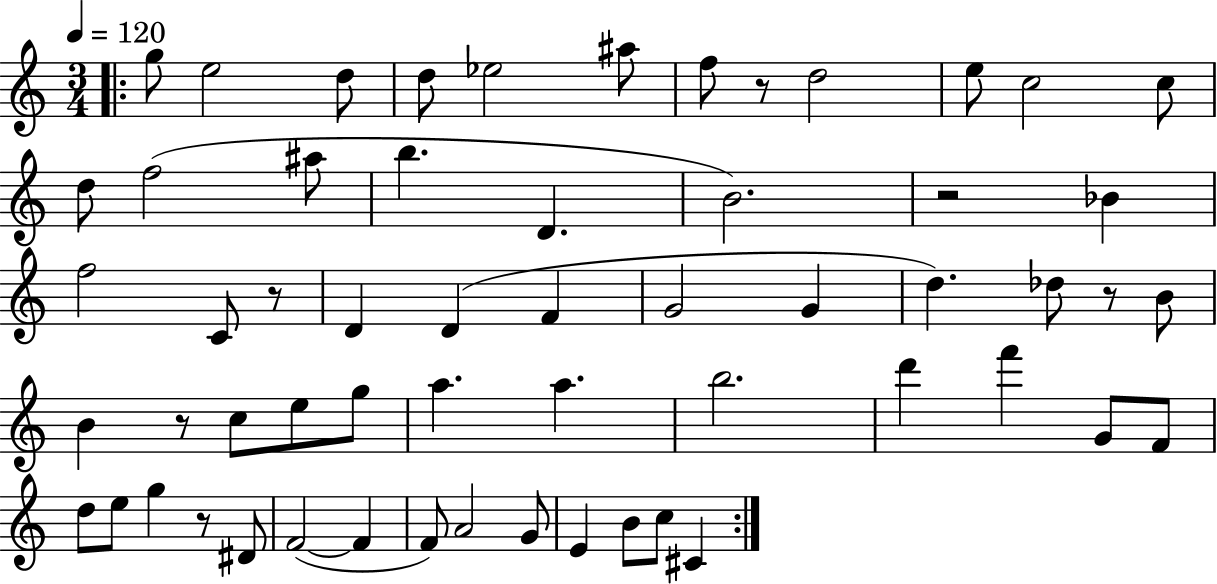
X:1
T:
M:3/4
L:1/8
Q:1/4=120
K:C
|: g e4 d | d _e4 ^a | f z d4 | e c4 c |
d (f4 ^a | b3 D3 | B6) | z4 _B2 |
f4 C z | D2 (D2 F2 | G4 G2 | d3) _d z B |
B2 z c e g | a3 a3 | b6 | d'2 f'2 G F |
d e g2 z ^D | (F4- F2 | F) A4 G | E2 B c ^C2 :|